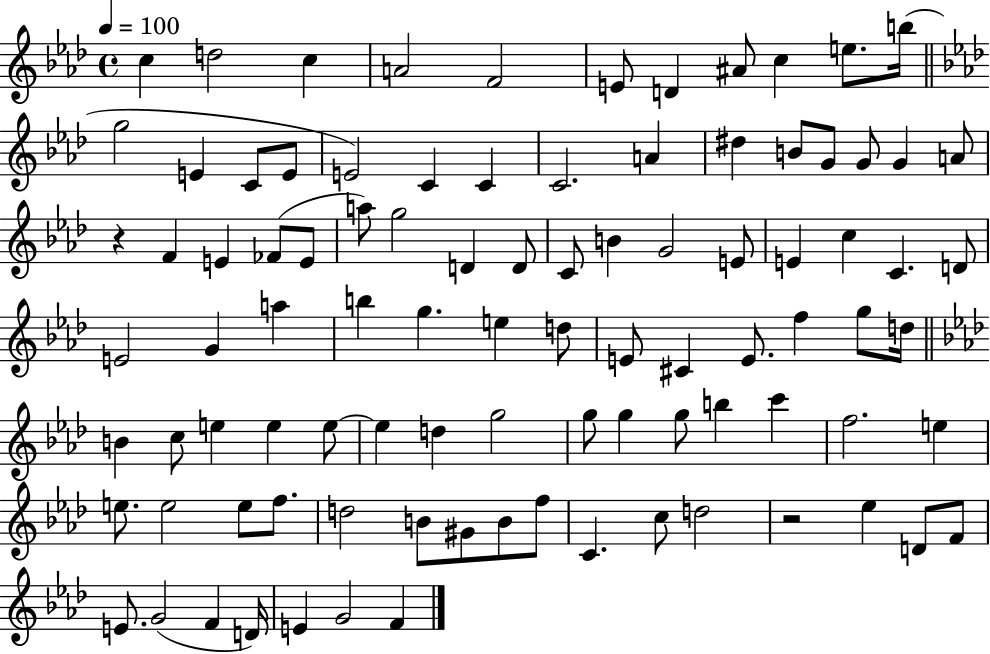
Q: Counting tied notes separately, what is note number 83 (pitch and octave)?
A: Eb5